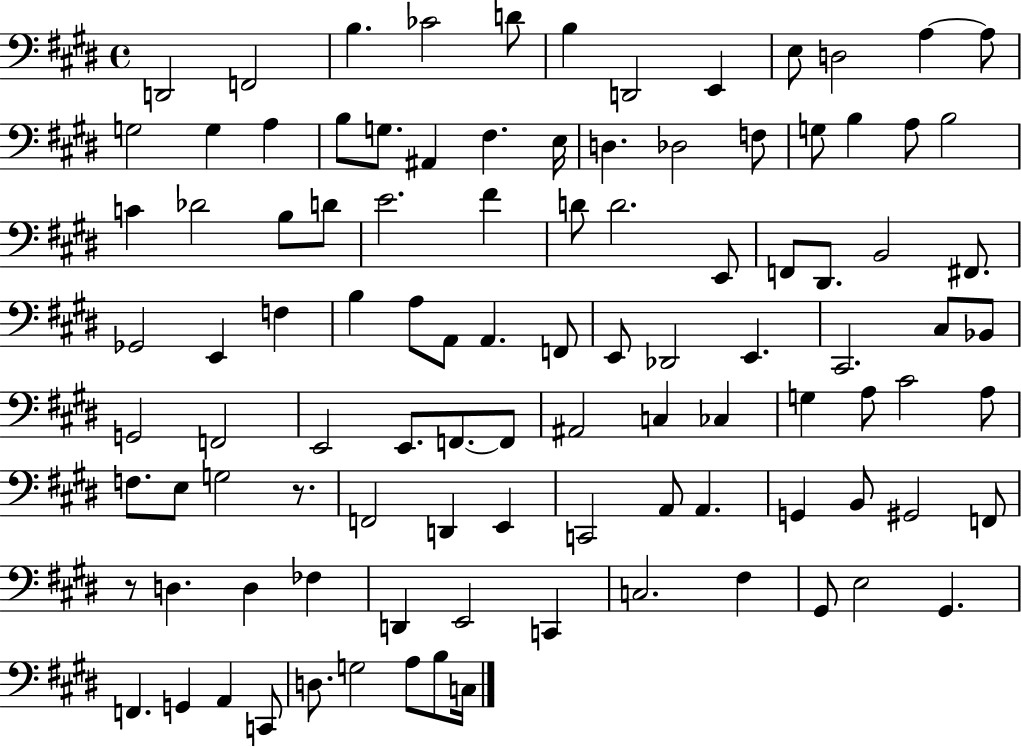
{
  \clef bass
  \time 4/4
  \defaultTimeSignature
  \key e \major
  d,2 f,2 | b4. ces'2 d'8 | b4 d,2 e,4 | e8 d2 a4~ a8 | \break g2 g4 a4 | b8 g8. ais,4 fis4. e16 | d4. des2 f8 | g8 b4 a8 b2 | \break c'4 des'2 b8 d'8 | e'2. fis'4 | d'8 d'2. e,8 | f,8 dis,8. b,2 fis,8. | \break ges,2 e,4 f4 | b4 a8 a,8 a,4. f,8 | e,8 des,2 e,4. | cis,2. cis8 bes,8 | \break g,2 f,2 | e,2 e,8. f,8.~ f,8 | ais,2 c4 ces4 | g4 a8 cis'2 a8 | \break f8. e8 g2 r8. | f,2 d,4 e,4 | c,2 a,8 a,4. | g,4 b,8 gis,2 f,8 | \break r8 d4. d4 fes4 | d,4 e,2 c,4 | c2. fis4 | gis,8 e2 gis,4. | \break f,4. g,4 a,4 c,8 | d8. g2 a8 b8 c16 | \bar "|."
}